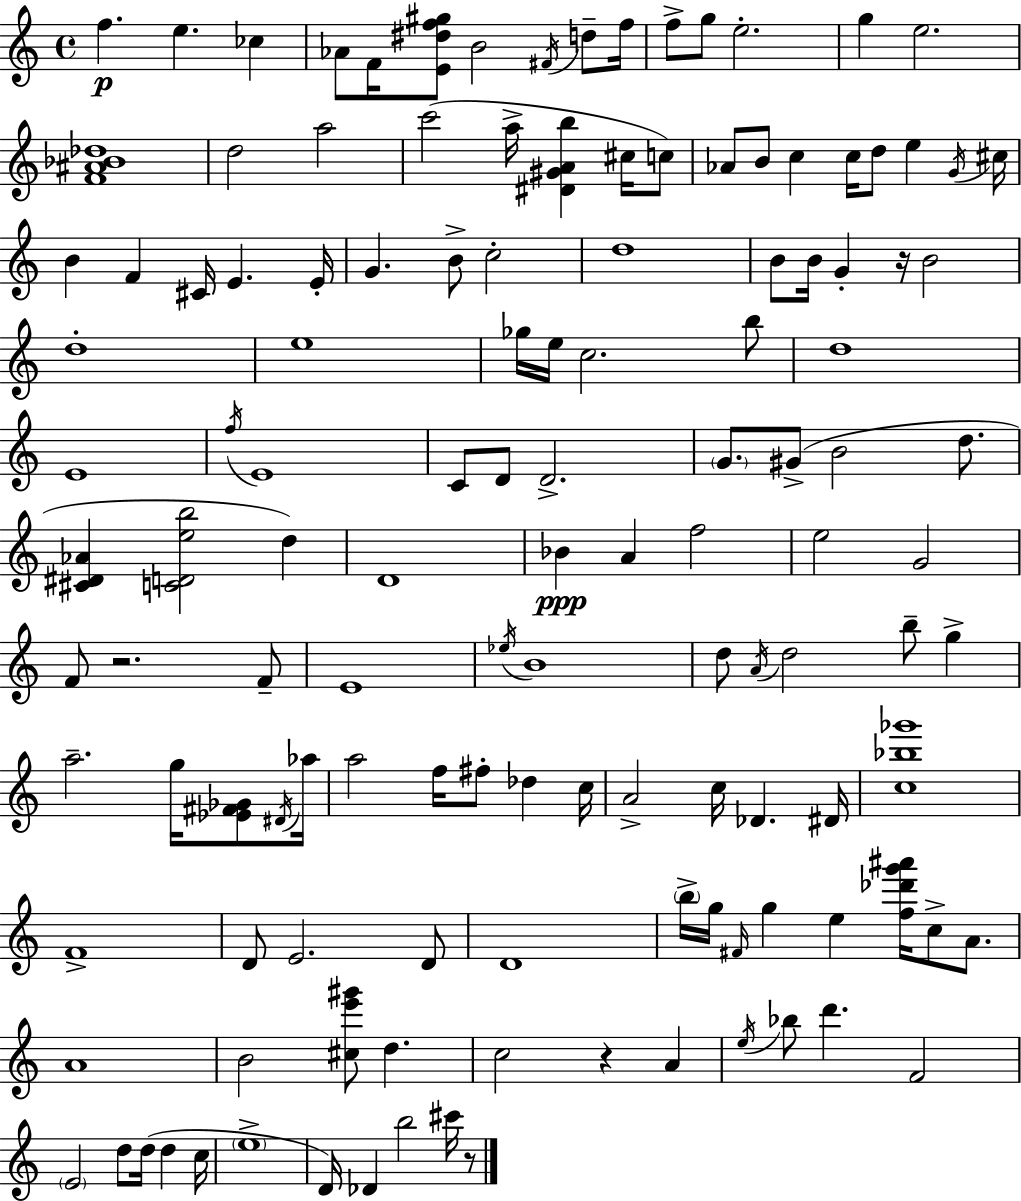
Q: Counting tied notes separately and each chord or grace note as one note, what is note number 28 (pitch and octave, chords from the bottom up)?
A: D5